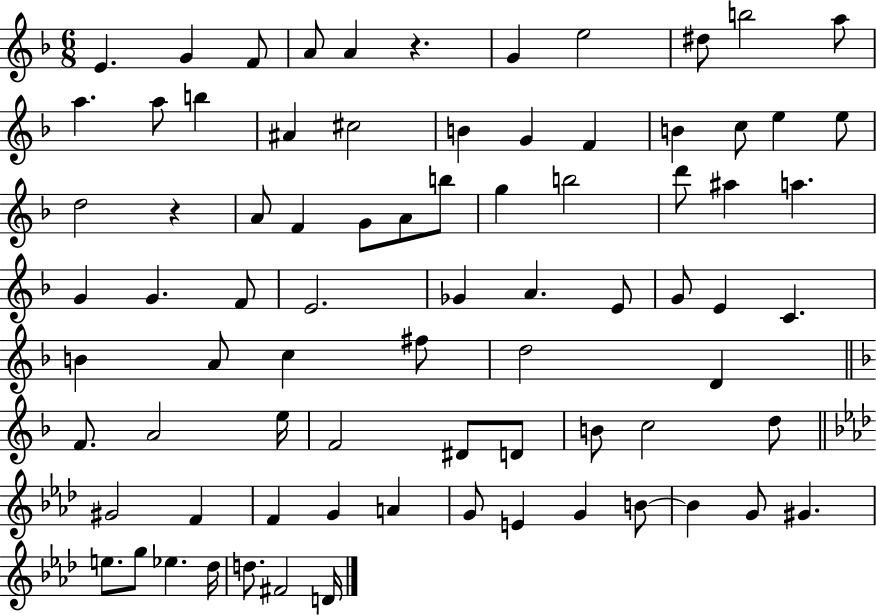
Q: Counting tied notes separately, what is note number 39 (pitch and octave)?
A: A4